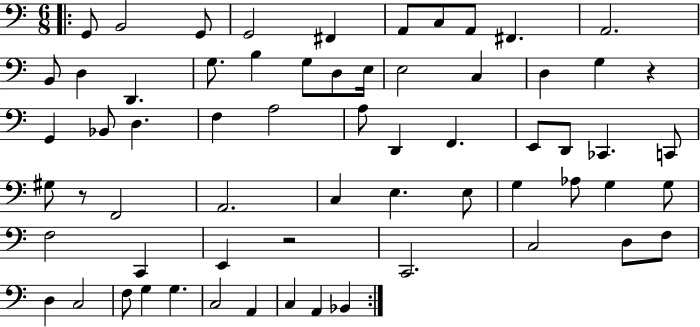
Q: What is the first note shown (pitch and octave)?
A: G2